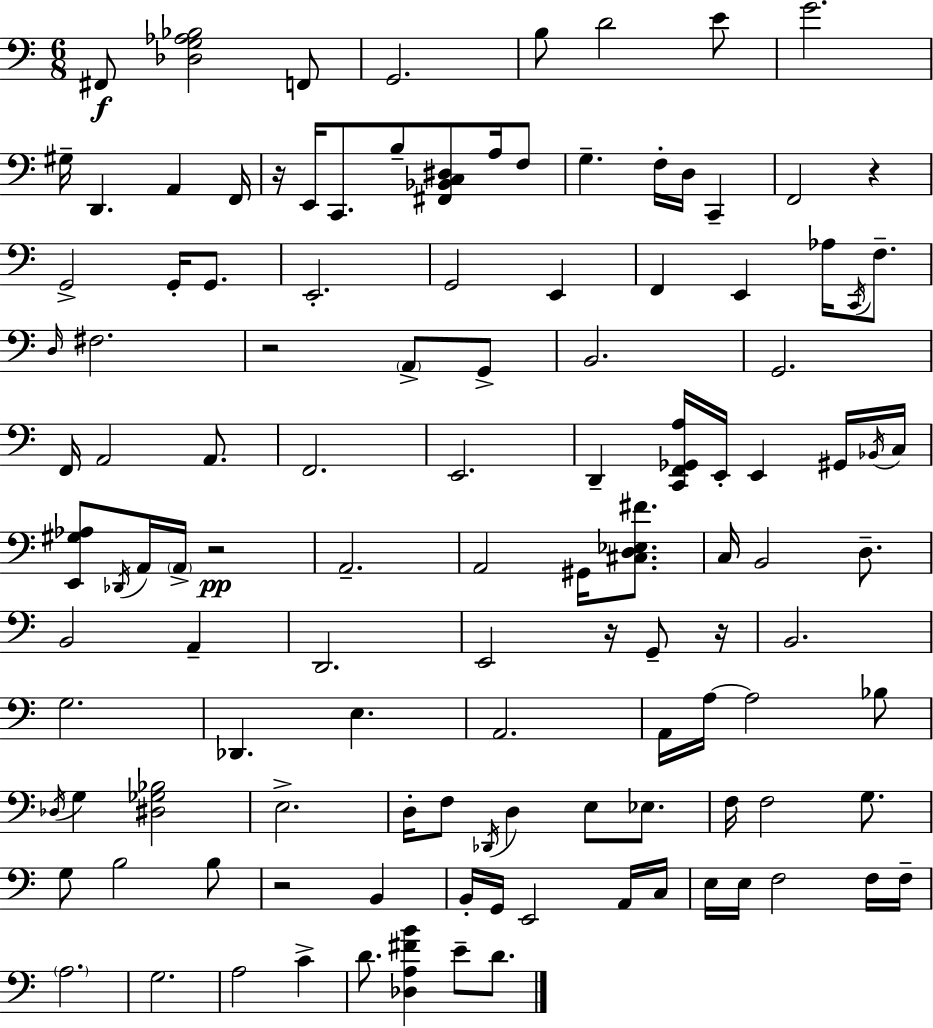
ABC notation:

X:1
T:
M:6/8
L:1/8
K:Am clef=bass
!f!^F,, [_D,G,_A,_B,]4 =F,, | G,,6 | B, D4 E | G6 |
!tenuto!^G,/2 D,,3 A,,2 F,,/2 | z/2 E,,/2 C,,3/2 !tenuto!B, [^F,,_B,,C,^D,] A,/2 =F, | !tenuto!G,3 .F,/2 D,/2 !tenuto!C,,2 | F,,4 z2 |
!accent!G,,4 .G,,/2 G,,3/2 | .E,,6 | G,,4 E,,2 | F,,2 E,,2 _A,/2 {/C,,/2} !tenuto!F,3/2 |
{D,/2} ^F,6 | z4 !accent!A,, !accent!G,, | B,,6 | G,,6 |
F,,/2 A,,4 A,,3/2 | F,,6 | E,,6 | !tenuto!D,,2 [C,,F,,_G,,A,]/2 .E,,/2 E,,2 ^G,,/2 {/_B,,/2} C,/2 |
[E,,^G,_A,] {/_D,,/2} =A,,/2 !accent!=A,,/2 !pp!z4 | !tenuto!A,,6 | A,,4 ^G,,/2 [^C,D,_E,^F]3/2 | C,/2 B,,4 !tenuto!D,3/2 |
B,,4 !tenuto!A,,2 | D,,6 | E,,4 z/2 !tenuto!G,, z/2 | B,,6 |
G,6 | _D,,3 E,3 | A,,6 | A,,/2 A,/2- A,4 _B, |
{/_D,/2} G,2 [^D,_G,_B,]4 | !accent!E,6 | .D,/2 F, {/_D,,/2} =D,2 E, _E,3/2 | F,/2 F,4 G,3/2 |
G, B,4 B, | z4 B,,2 | .B,,/2 G,,/2 E,,4 A,,/2 C,/2 | E,/2 E,/2 F,4 F,/2 !tenuto!F,/2 |
A,6 | G,6 | A,4 !accent!C2 | D3/2 [_D,A,^FB]2 !tenuto!E =D3/2 |]